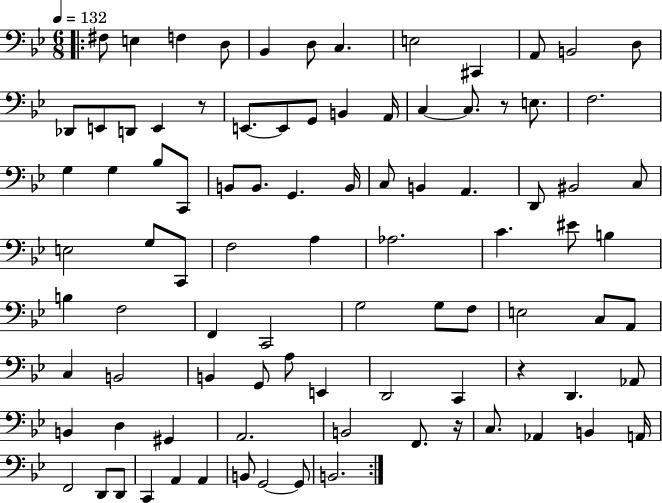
{
  \clef bass
  \numericTimeSignature
  \time 6/8
  \key bes \major
  \tempo 4 = 132
  \repeat volta 2 { \bar ".|:" fis8 e4 f4 d8 | bes,4 d8 c4. | e2 cis,4 | a,8 b,2 d8 | \break des,8 e,8 d,8 e,4 r8 | e,8.~ e,8 g,8 b,4 a,16 | c4~ c8. r8 e8. | f2. | \break g4 g4 bes8 c,8 | b,8 b,8. g,4. b,16 | c8 b,4 a,4. | d,8 bis,2 c8 | \break e2 g8 c,8 | f2 a4 | aes2. | c'4. eis'8 b4 | \break b4 f2 | f,4 c,2 | g2 g8 f8 | e2 c8 a,8 | \break c4 b,2 | b,4 g,8 a8 e,4 | d,2 c,4 | r4 d,4. aes,8 | \break b,4 d4 gis,4 | a,2. | b,2 f,8. r16 | c8. aes,4 b,4 a,16 | \break f,2 d,8 d,8 | c,4 a,4 a,4 | b,8 g,2~ g,8 | b,2. | \break }
}